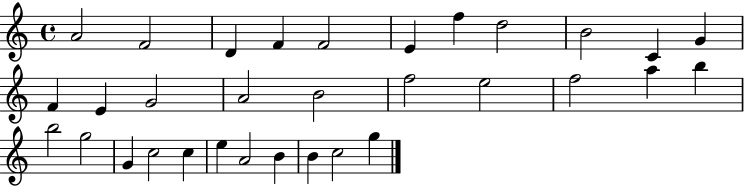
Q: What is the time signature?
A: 4/4